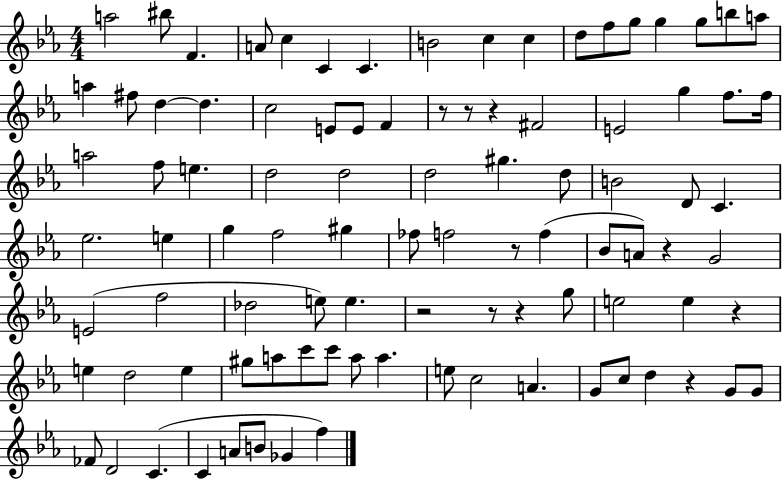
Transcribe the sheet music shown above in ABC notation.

X:1
T:
M:4/4
L:1/8
K:Eb
=a4 ^b F3 | =A c2 C2 C3 | =B4 c2 c2 | d f g g2 g =b =a |
=a2 ^f d2- d3 | c4 =E =E F2 | z z z2 ^F4 | =E4 g2 f3/2 f/2 |
=a4 f =e3 | d4 d4 | d4 ^g3 d | =B4 D C3 |
e6 =e2 | g2 f4 ^g2 | _f =f4 z (=f2 | B =A) z2 G4 |
(=E4 f4 | _d4 =e) =e3 | z4 z z2 g | =e4 =e2 z2 |
=e2 d4 =e2 | ^g =a c' c' =a =a3 | =e c4 =A3 | G c d2 z2 G G |
_F D4 (C3 | C2 =A =B _G2 f2) |]